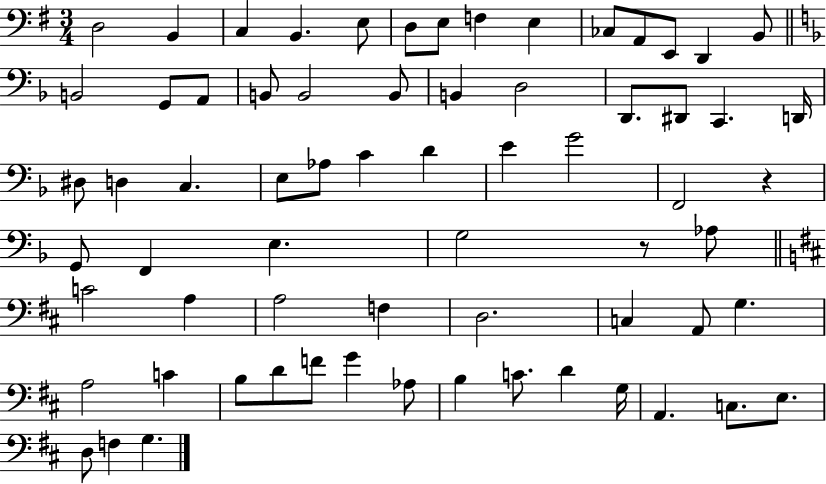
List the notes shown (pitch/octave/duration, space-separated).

D3/h B2/q C3/q B2/q. E3/e D3/e E3/e F3/q E3/q Cb3/e A2/e E2/e D2/q B2/e B2/h G2/e A2/e B2/e B2/h B2/e B2/q D3/h D2/e. D#2/e C2/q. D2/s D#3/e D3/q C3/q. E3/e Ab3/e C4/q D4/q E4/q G4/h F2/h R/q G2/e F2/q E3/q. G3/h R/e Ab3/e C4/h A3/q A3/h F3/q D3/h. C3/q A2/e G3/q. A3/h C4/q B3/e D4/e F4/e G4/q Ab3/e B3/q C4/e. D4/q G3/s A2/q. C3/e. E3/e. D3/e F3/q G3/q.